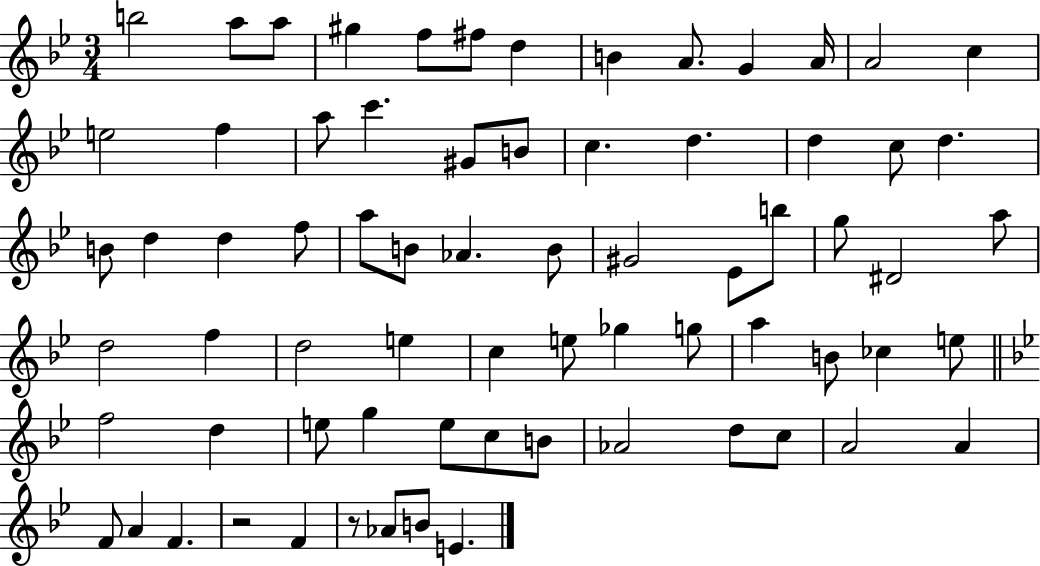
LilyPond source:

{
  \clef treble
  \numericTimeSignature
  \time 3/4
  \key bes \major
  b''2 a''8 a''8 | gis''4 f''8 fis''8 d''4 | b'4 a'8. g'4 a'16 | a'2 c''4 | \break e''2 f''4 | a''8 c'''4. gis'8 b'8 | c''4. d''4. | d''4 c''8 d''4. | \break b'8 d''4 d''4 f''8 | a''8 b'8 aes'4. b'8 | gis'2 ees'8 b''8 | g''8 dis'2 a''8 | \break d''2 f''4 | d''2 e''4 | c''4 e''8 ges''4 g''8 | a''4 b'8 ces''4 e''8 | \break \bar "||" \break \key bes \major f''2 d''4 | e''8 g''4 e''8 c''8 b'8 | aes'2 d''8 c''8 | a'2 a'4 | \break f'8 a'4 f'4. | r2 f'4 | r8 aes'8 b'8 e'4. | \bar "|."
}